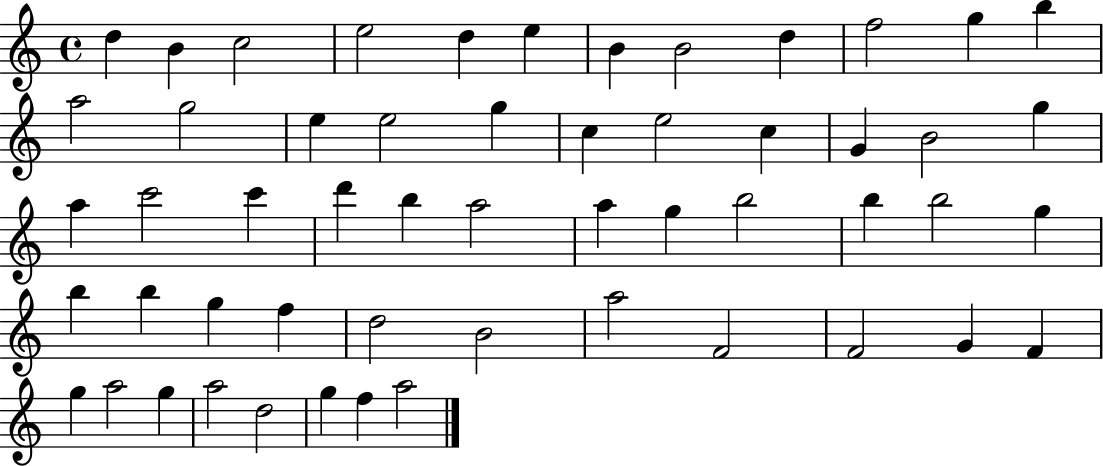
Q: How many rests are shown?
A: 0